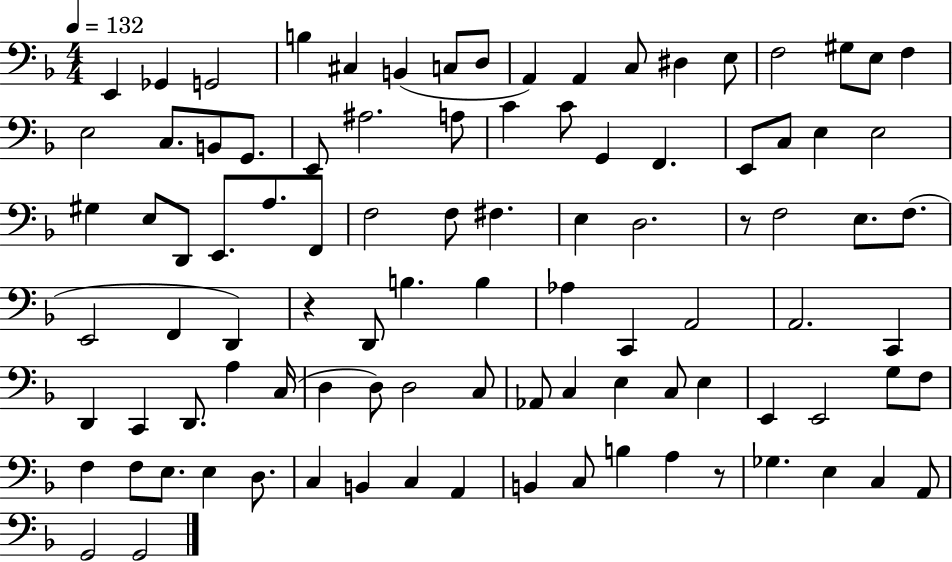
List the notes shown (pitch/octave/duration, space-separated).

E2/q Gb2/q G2/h B3/q C#3/q B2/q C3/e D3/e A2/q A2/q C3/e D#3/q E3/e F3/h G#3/e E3/e F3/q E3/h C3/e. B2/e G2/e. E2/e A#3/h. A3/e C4/q C4/e G2/q F2/q. E2/e C3/e E3/q E3/h G#3/q E3/e D2/e E2/e. A3/e. F2/e F3/h F3/e F#3/q. E3/q D3/h. R/e F3/h E3/e. F3/e. E2/h F2/q D2/q R/q D2/e B3/q. B3/q Ab3/q C2/q A2/h A2/h. C2/q D2/q C2/q D2/e. A3/q C3/s D3/q D3/e D3/h C3/e Ab2/e C3/q E3/q C3/e E3/q E2/q E2/h G3/e F3/e F3/q F3/e E3/e. E3/q D3/e. C3/q B2/q C3/q A2/q B2/q C3/e B3/q A3/q R/e Gb3/q. E3/q C3/q A2/e G2/h G2/h